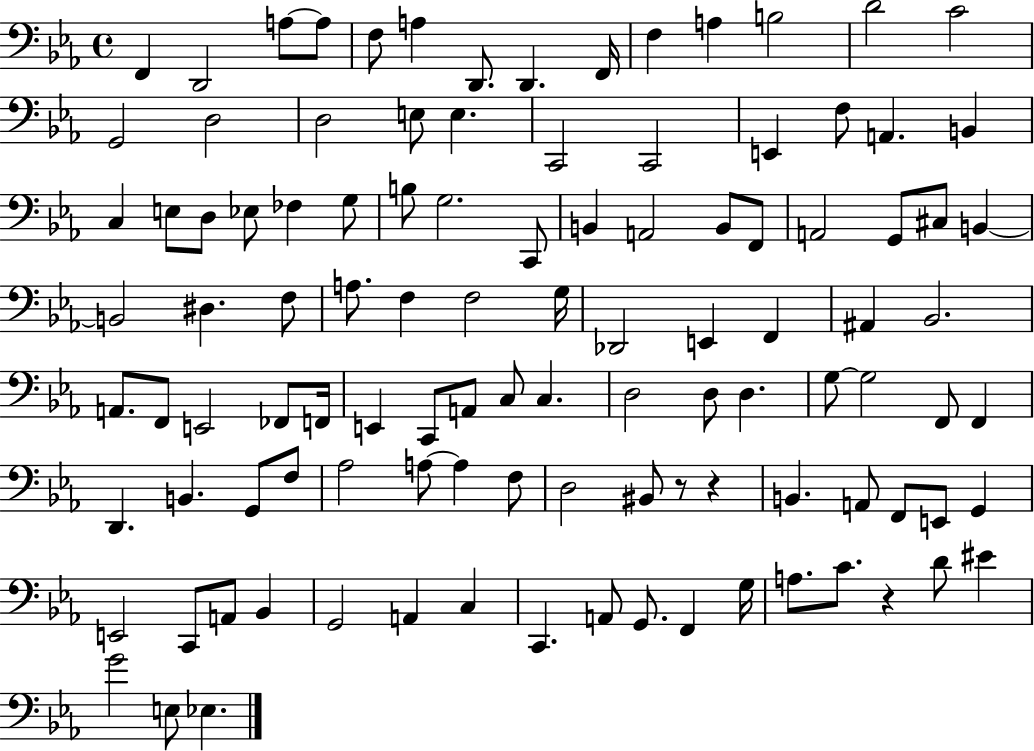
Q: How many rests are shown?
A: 3